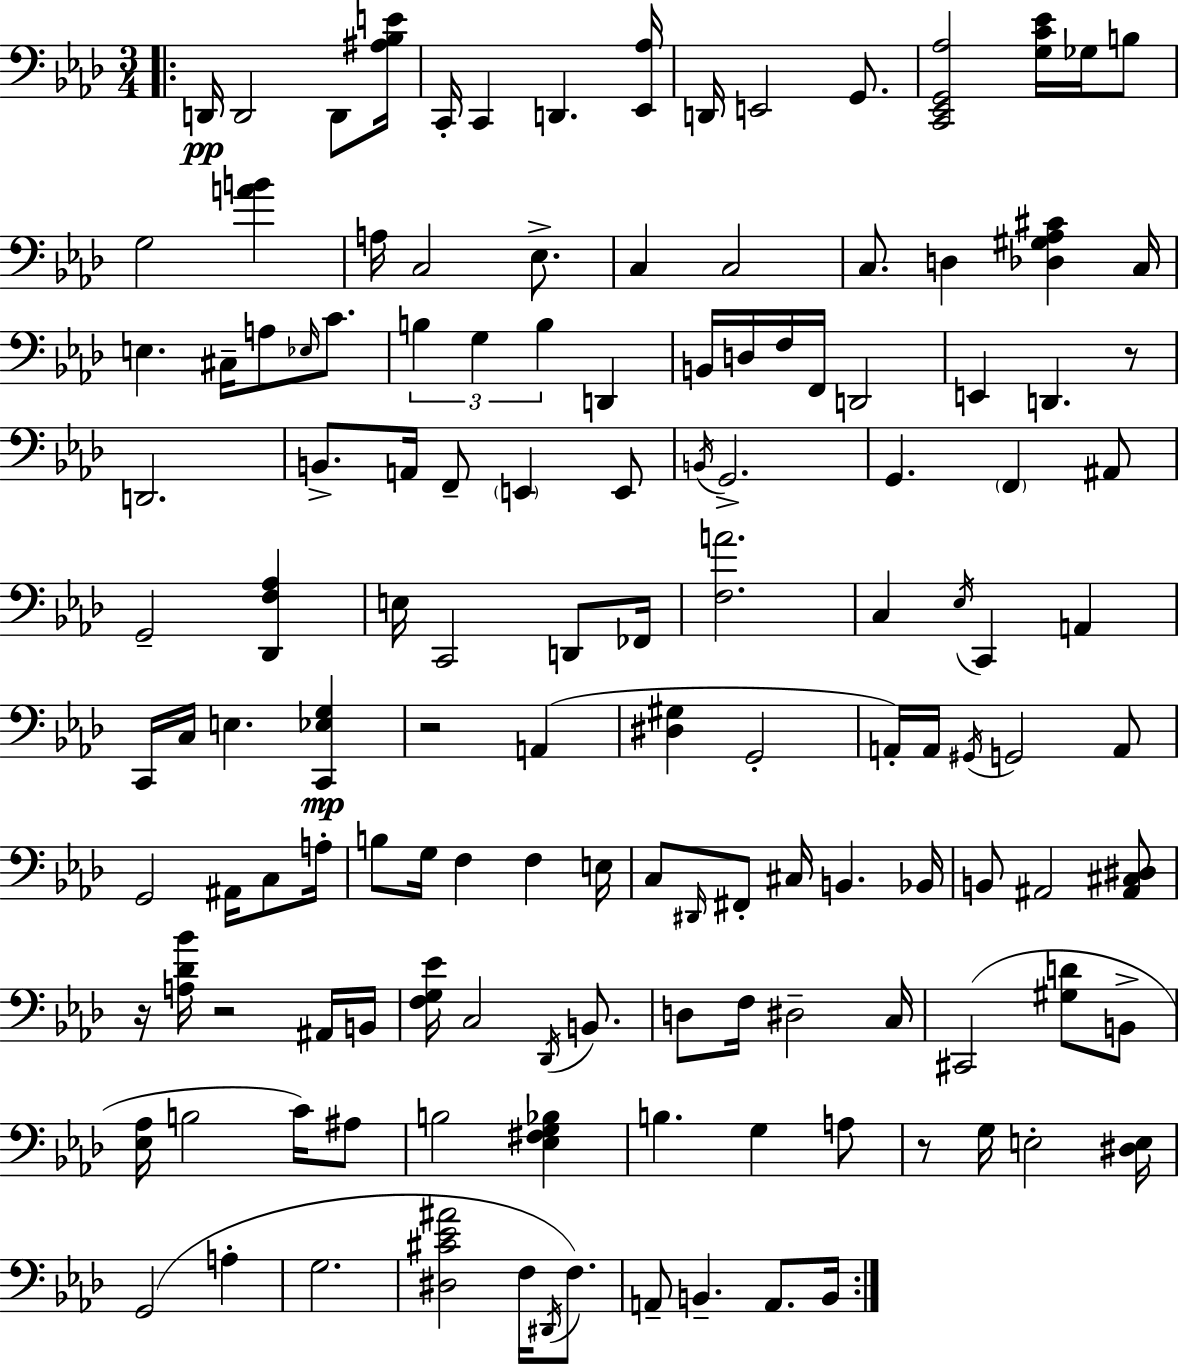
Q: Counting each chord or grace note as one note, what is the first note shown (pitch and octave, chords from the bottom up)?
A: D2